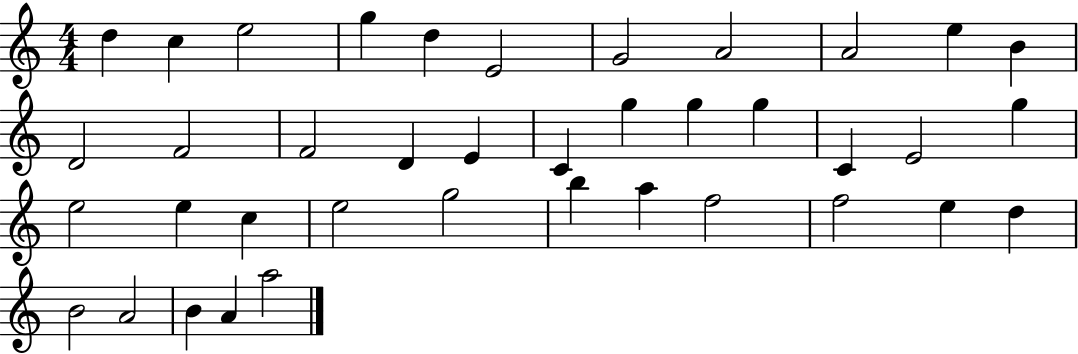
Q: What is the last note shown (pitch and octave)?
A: A5